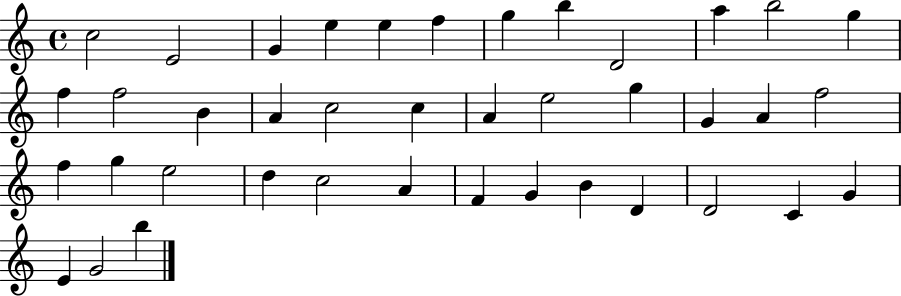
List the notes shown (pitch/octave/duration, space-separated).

C5/h E4/h G4/q E5/q E5/q F5/q G5/q B5/q D4/h A5/q B5/h G5/q F5/q F5/h B4/q A4/q C5/h C5/q A4/q E5/h G5/q G4/q A4/q F5/h F5/q G5/q E5/h D5/q C5/h A4/q F4/q G4/q B4/q D4/q D4/h C4/q G4/q E4/q G4/h B5/q